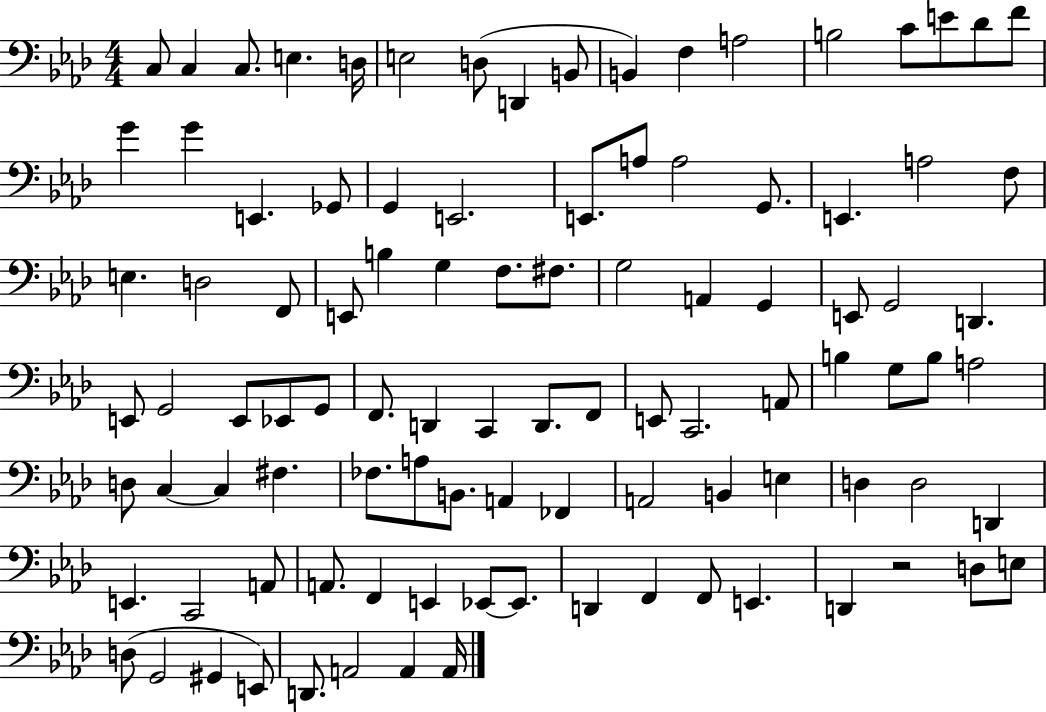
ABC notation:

X:1
T:
M:4/4
L:1/8
K:Ab clef=bass
C, C,2 C,3/2 =E,3 =D,/2 | =E,4 (=D, =D,,2 =B,, | =B,,2) F,2 =A,4 | =B,4 C =E D F |
G2 G2 =E,,3 _G,, | G,,2 =E,,6 | =E,,3/2 =A, =A,4 G,,3/2 | =E,,3 =A,4 F, |
=E,3 =D,4 F,, | =E,, =B,2 G,2 F,3/2 ^F,3/2 | G,4 =A,,2 G,,2 | =E,, G,,4 =D,,3 |
=E,, G,,4 =E,, _E,, G,, | F,,3/2 =D,,2 C,,2 =D,,3/2 F,, | =E,, C,,6 =A,, | =B,2 G, =B, =A,4 |
=D, C,2- C,2 ^F,3 | _F,3/2 =A, =B,,3/2 =A,,2 _F,,2 | =A,,4 =B,,2 =E,2 | =D,2 =D,4 =D,,2 |
=E,,3 C,,4 =A,, | =A,,3/2 F,,2 =E,,2 _E,,- _E,,3/2 | =D,,2 F,,2 F,, =E,,3 | =D,,2 z4 =D, =E, |
(=D, G,,4 ^G,,2 =E,,) | =D,,3/2 =A,,4 =A,,2 =A,,/2 |]